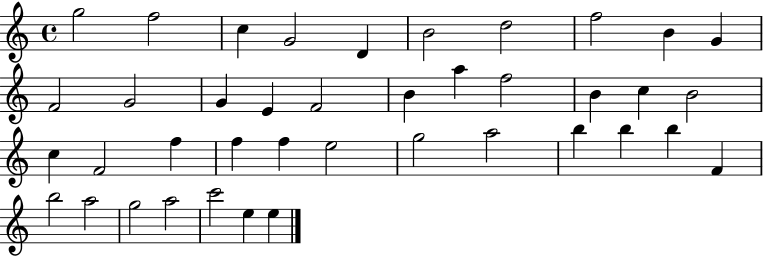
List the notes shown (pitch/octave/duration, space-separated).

G5/h F5/h C5/q G4/h D4/q B4/h D5/h F5/h B4/q G4/q F4/h G4/h G4/q E4/q F4/h B4/q A5/q F5/h B4/q C5/q B4/h C5/q F4/h F5/q F5/q F5/q E5/h G5/h A5/h B5/q B5/q B5/q F4/q B5/h A5/h G5/h A5/h C6/h E5/q E5/q